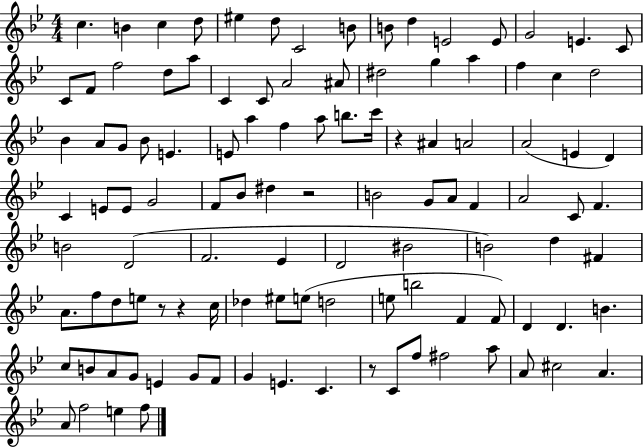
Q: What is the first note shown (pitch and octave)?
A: C5